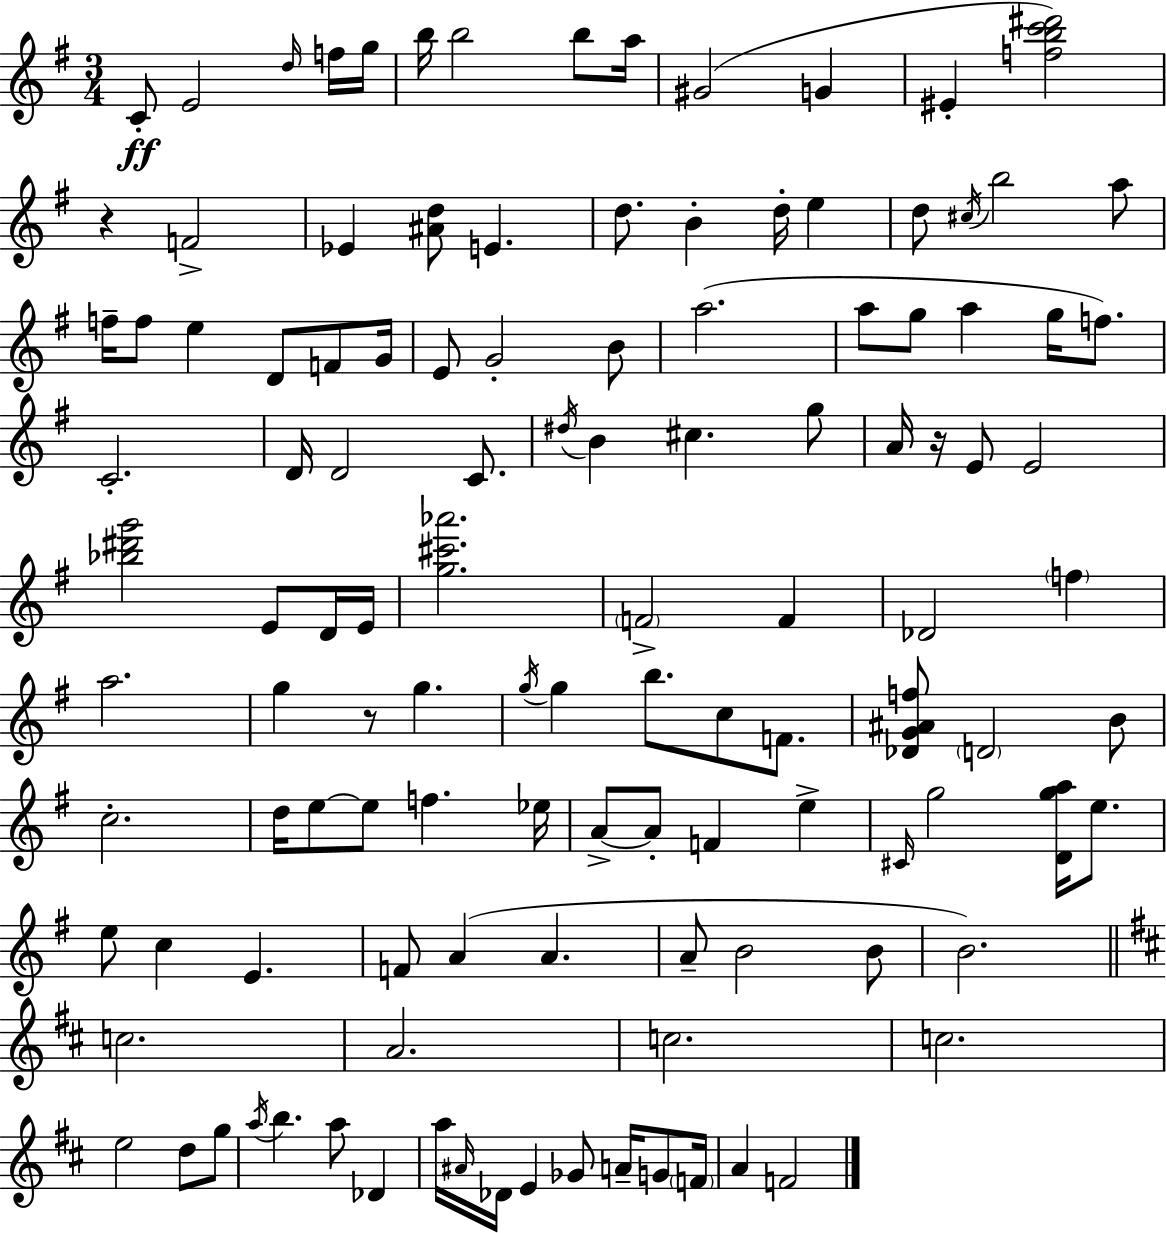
C4/e E4/h {D5/s} F5/s G5/s B5/s B5/h B5/e A5/s G#4/h G4/q E#4/q [F5,B5,C6,D#6]/h R/q F4/h Eb4/q [A#4,D5]/e E4/q. D5/e. B4/q D5/s E5/q D5/e {C#5/s} B5/h A5/e F5/s F5/e E5/q D4/e F4/e G4/s E4/e G4/h B4/e A5/h. A5/e G5/e A5/q G5/s F5/e. C4/h. D4/s D4/h C4/e. {D#5/s} B4/q C#5/q. G5/e A4/s R/s E4/e E4/h [Bb5,D#6,G6]/h E4/e D4/s E4/s [G5,C#6,Ab6]/h. F4/h F4/q Db4/h F5/q A5/h. G5/q R/e G5/q. {G5/s} G5/q B5/e. C5/e F4/e. [Db4,G4,A#4,F5]/e D4/h B4/e C5/h. D5/s E5/e E5/e F5/q. Eb5/s A4/e A4/e F4/q E5/q {C#4/s} G5/h [D4,G5,A5]/s E5/e. E5/e C5/q E4/q. F4/e A4/q A4/q. A4/e B4/h B4/e B4/h. C5/h. A4/h. C5/h. C5/h. E5/h D5/e G5/e {A5/s} B5/q. A5/e Db4/q A5/s {A#4/s} Db4/s E4/q Gb4/e A4/s G4/e F4/s A4/q F4/h